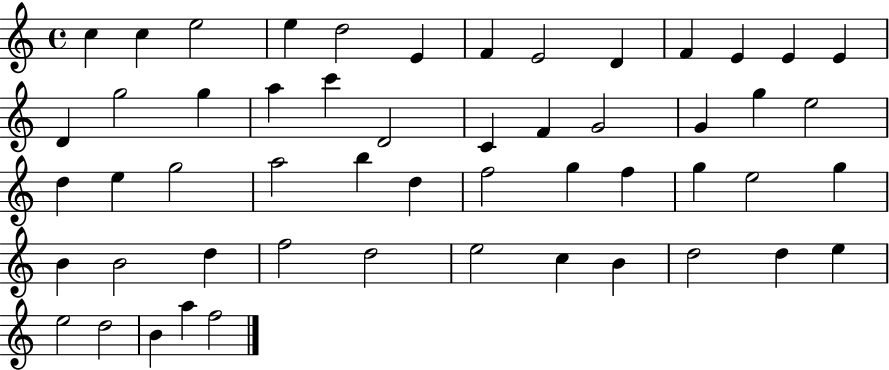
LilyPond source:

{
  \clef treble
  \time 4/4
  \defaultTimeSignature
  \key c \major
  c''4 c''4 e''2 | e''4 d''2 e'4 | f'4 e'2 d'4 | f'4 e'4 e'4 e'4 | \break d'4 g''2 g''4 | a''4 c'''4 d'2 | c'4 f'4 g'2 | g'4 g''4 e''2 | \break d''4 e''4 g''2 | a''2 b''4 d''4 | f''2 g''4 f''4 | g''4 e''2 g''4 | \break b'4 b'2 d''4 | f''2 d''2 | e''2 c''4 b'4 | d''2 d''4 e''4 | \break e''2 d''2 | b'4 a''4 f''2 | \bar "|."
}